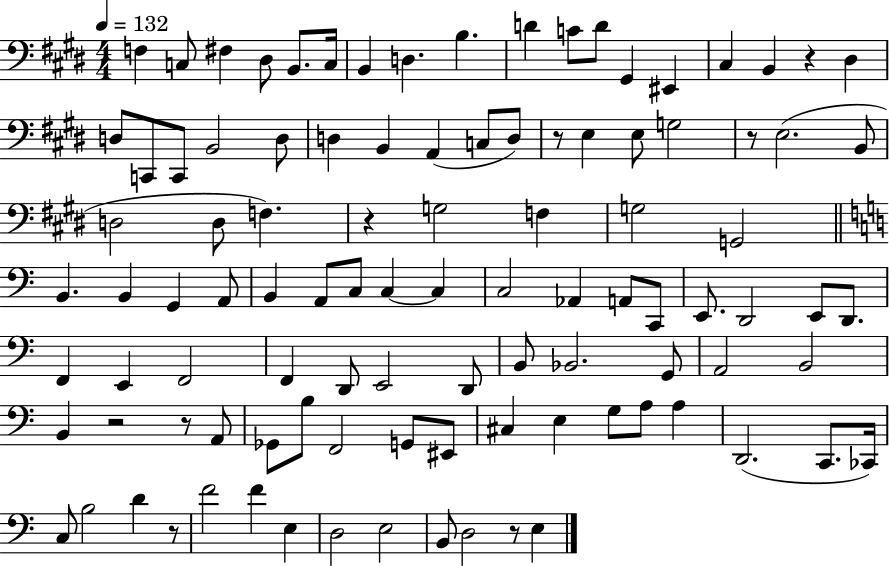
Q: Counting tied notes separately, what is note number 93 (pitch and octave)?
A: D3